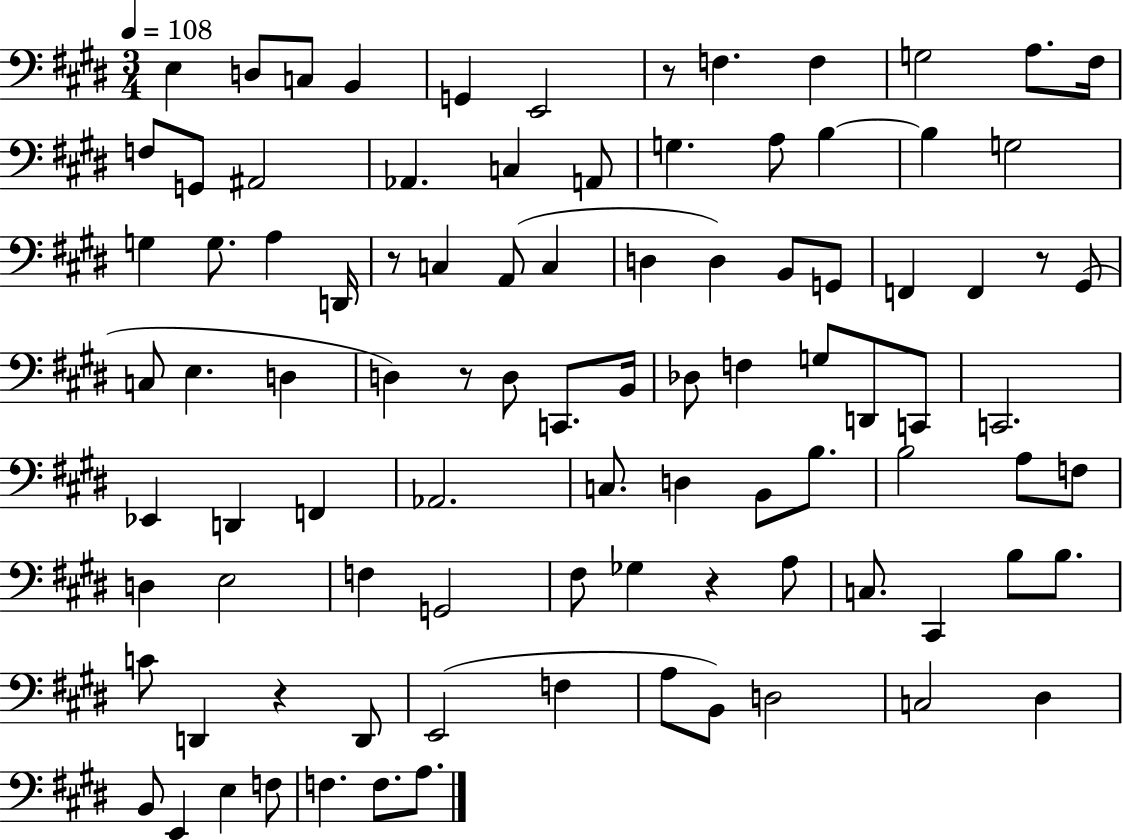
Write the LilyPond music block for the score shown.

{
  \clef bass
  \numericTimeSignature
  \time 3/4
  \key e \major
  \tempo 4 = 108
  e4 d8 c8 b,4 | g,4 e,2 | r8 f4. f4 | g2 a8. fis16 | \break f8 g,8 ais,2 | aes,4. c4 a,8 | g4. a8 b4~ | b4 g2 | \break g4 g8. a4 d,16 | r8 c4 a,8( c4 | d4 d4) b,8 g,8 | f,4 f,4 r8 gis,8( | \break c8 e4. d4 | d4) r8 d8 c,8. b,16 | des8 f4 g8 d,8 c,8 | c,2. | \break ees,4 d,4 f,4 | aes,2. | c8. d4 b,8 b8. | b2 a8 f8 | \break d4 e2 | f4 g,2 | fis8 ges4 r4 a8 | c8. cis,4 b8 b8. | \break c'8 d,4 r4 d,8 | e,2( f4 | a8 b,8) d2 | c2 dis4 | \break b,8 e,4 e4 f8 | f4. f8. a8. | \bar "|."
}